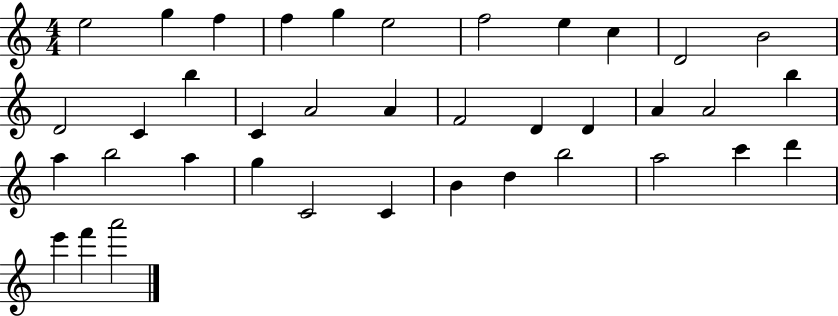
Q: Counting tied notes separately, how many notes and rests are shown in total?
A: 38